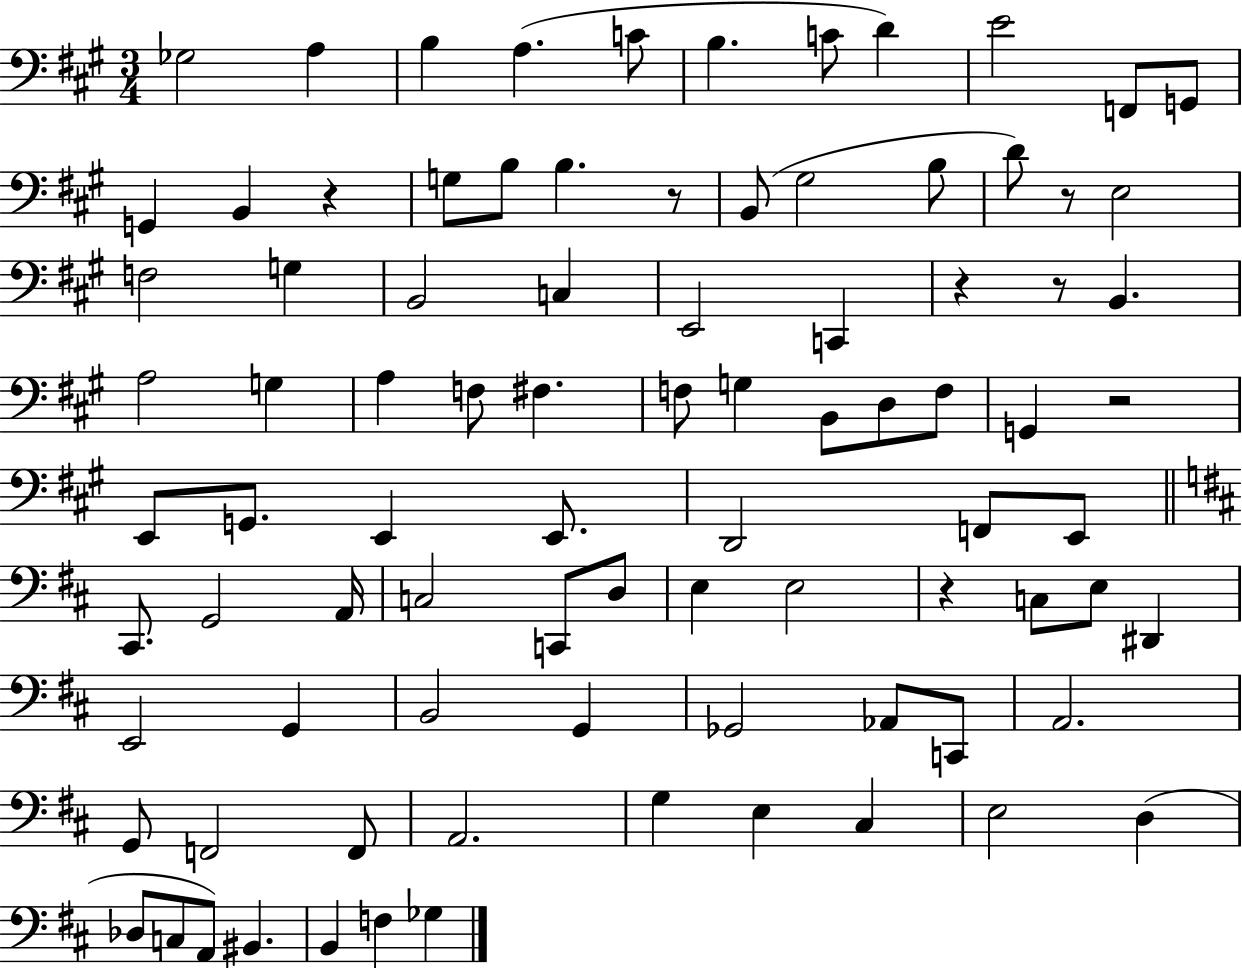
Gb3/h A3/q B3/q A3/q. C4/e B3/q. C4/e D4/q E4/h F2/e G2/e G2/q B2/q R/q G3/e B3/e B3/q. R/e B2/e G#3/h B3/e D4/e R/e E3/h F3/h G3/q B2/h C3/q E2/h C2/q R/q R/e B2/q. A3/h G3/q A3/q F3/e F#3/q. F3/e G3/q B2/e D3/e F3/e G2/q R/h E2/e G2/e. E2/q E2/e. D2/h F2/e E2/e C#2/e. G2/h A2/s C3/h C2/e D3/e E3/q E3/h R/q C3/e E3/e D#2/q E2/h G2/q B2/h G2/q Gb2/h Ab2/e C2/e A2/h. G2/e F2/h F2/e A2/h. G3/q E3/q C#3/q E3/h D3/q Db3/e C3/e A2/e B#2/q. B2/q F3/q Gb3/q